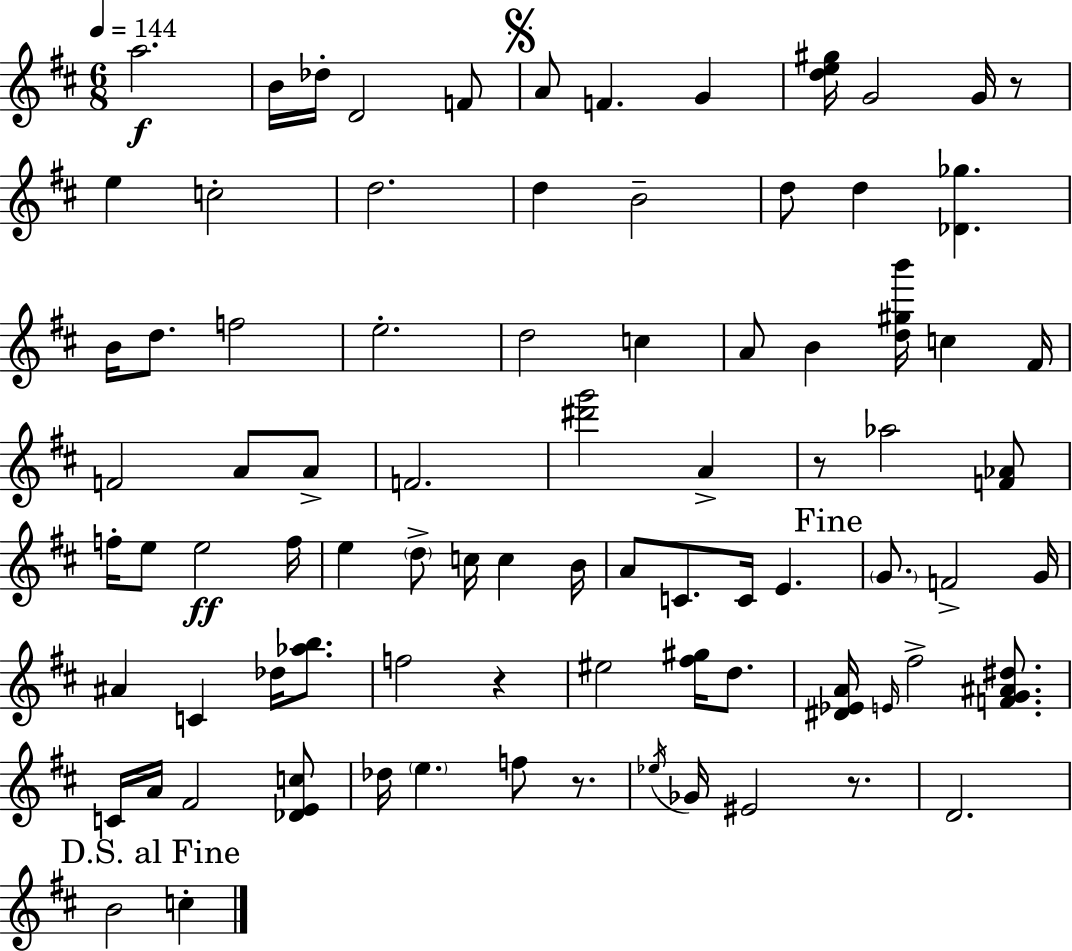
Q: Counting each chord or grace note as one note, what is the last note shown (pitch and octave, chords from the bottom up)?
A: C5